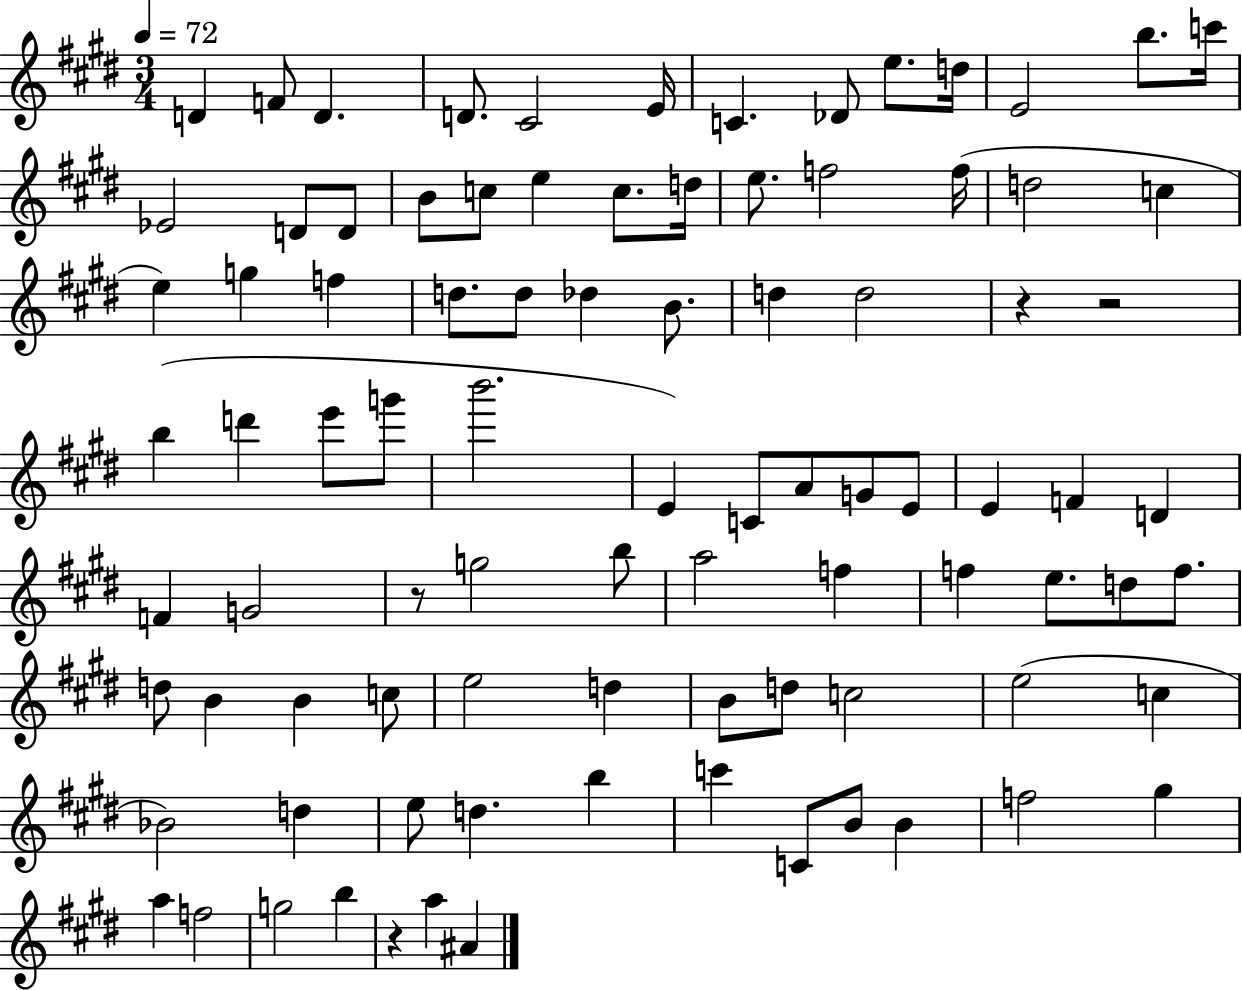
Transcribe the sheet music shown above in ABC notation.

X:1
T:
M:3/4
L:1/8
Q:1/4=72
K:E
=D2 =F =D3 | =D3/2 C4 E/2 | =C3 _D e3/2 =d/2 | E4 b3/2 =c'/2 |
_E4 =D =D | B =c e2 =c3/2 =d/2 | e3/2 =f4 (=f/2 | =d4 =c2 |
e2) =g2 =f2 | =d3/2 =d _d2 B3/2 | =d2 =d4 | z2 z4 |
(b2 =d'2 e' =g' | b'6 | E2) =C A =G E | E2 =F2 =D2 |
=F2 =G4 | z =g4 b | a4 =f2 | =f2 e3/2 =d =f3/2 |
=d B2 B2 =c | e4 =d2 | B =d =c4 | (e4 =c2 |
_B4) =d2 | e =d3 b2 | =c'2 =C B B2 | =f4 g2 |
a2 =f4 | =g4 b2 | z2 a2 ^A2 |]